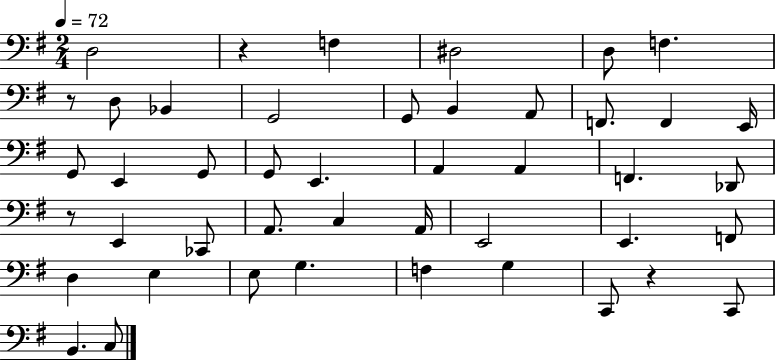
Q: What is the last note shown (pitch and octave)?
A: C3